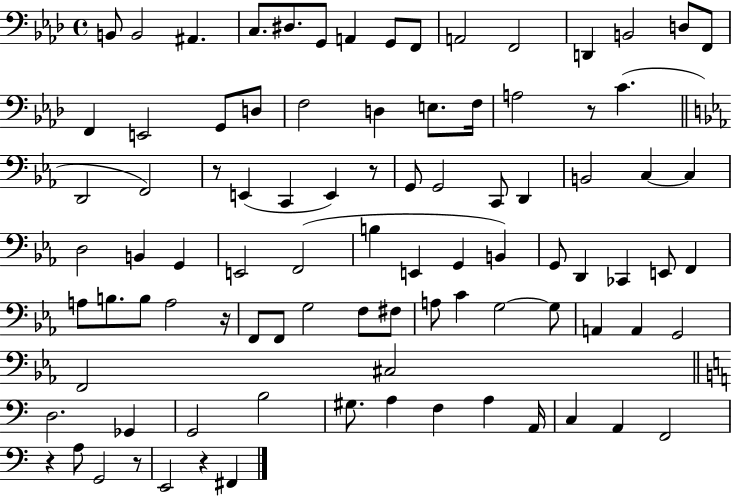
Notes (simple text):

B2/e B2/h A#2/q. C3/e. D#3/e. G2/e A2/q G2/e F2/e A2/h F2/h D2/q B2/h D3/e F2/e F2/q E2/h G2/e D3/e F3/h D3/q E3/e. F3/s A3/h R/e C4/q. D2/h F2/h R/e E2/q C2/q E2/q R/e G2/e G2/h C2/e D2/q B2/h C3/q C3/q D3/h B2/q G2/q E2/h F2/h B3/q E2/q G2/q B2/q G2/e D2/q Cb2/q E2/e F2/q A3/e B3/e. B3/e A3/h R/s F2/e F2/e G3/h F3/e F#3/e A3/e C4/q G3/h G3/e A2/q A2/q G2/h F2/h C#3/h D3/h. Gb2/q G2/h B3/h G#3/e. A3/q F3/q A3/q A2/s C3/q A2/q F2/h R/q A3/e G2/h R/e E2/h R/q F#2/q